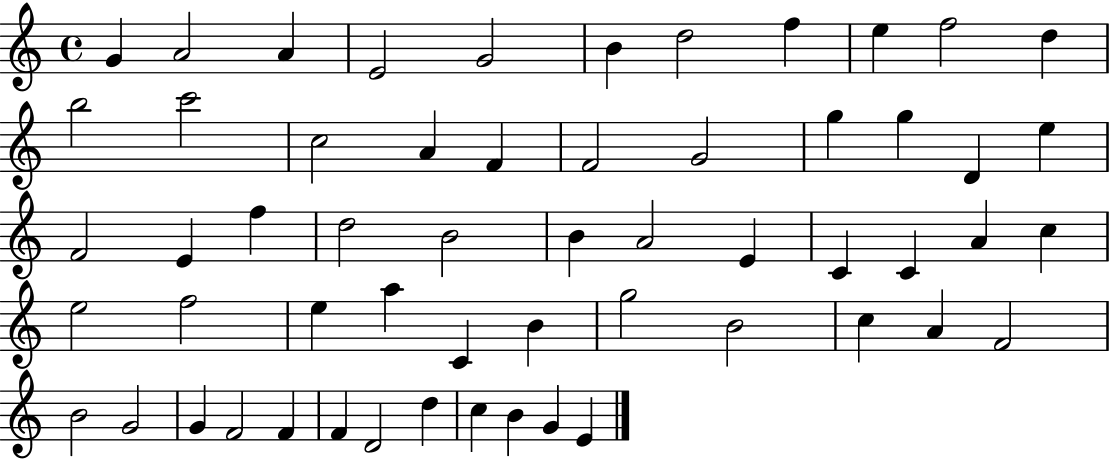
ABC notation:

X:1
T:
M:C
L:1/8
K:C
G2 A4 A2 | E4 G4 | B2 d4 f2 | e2 f4 d2 |
b4 c'4 | c4 A2 F2 | F4 G4 | g2 g2 D2 e2 |
F4 E2 f2 | d4 B4 | B2 A4 E2 | C2 C2 A2 c2 |
e4 f4 | e2 a2 C2 B2 | g4 B4 | c2 A2 F4 |
B4 G4 | G2 F4 F2 | F2 D4 d2 | c2 B2 G2 E2 |]